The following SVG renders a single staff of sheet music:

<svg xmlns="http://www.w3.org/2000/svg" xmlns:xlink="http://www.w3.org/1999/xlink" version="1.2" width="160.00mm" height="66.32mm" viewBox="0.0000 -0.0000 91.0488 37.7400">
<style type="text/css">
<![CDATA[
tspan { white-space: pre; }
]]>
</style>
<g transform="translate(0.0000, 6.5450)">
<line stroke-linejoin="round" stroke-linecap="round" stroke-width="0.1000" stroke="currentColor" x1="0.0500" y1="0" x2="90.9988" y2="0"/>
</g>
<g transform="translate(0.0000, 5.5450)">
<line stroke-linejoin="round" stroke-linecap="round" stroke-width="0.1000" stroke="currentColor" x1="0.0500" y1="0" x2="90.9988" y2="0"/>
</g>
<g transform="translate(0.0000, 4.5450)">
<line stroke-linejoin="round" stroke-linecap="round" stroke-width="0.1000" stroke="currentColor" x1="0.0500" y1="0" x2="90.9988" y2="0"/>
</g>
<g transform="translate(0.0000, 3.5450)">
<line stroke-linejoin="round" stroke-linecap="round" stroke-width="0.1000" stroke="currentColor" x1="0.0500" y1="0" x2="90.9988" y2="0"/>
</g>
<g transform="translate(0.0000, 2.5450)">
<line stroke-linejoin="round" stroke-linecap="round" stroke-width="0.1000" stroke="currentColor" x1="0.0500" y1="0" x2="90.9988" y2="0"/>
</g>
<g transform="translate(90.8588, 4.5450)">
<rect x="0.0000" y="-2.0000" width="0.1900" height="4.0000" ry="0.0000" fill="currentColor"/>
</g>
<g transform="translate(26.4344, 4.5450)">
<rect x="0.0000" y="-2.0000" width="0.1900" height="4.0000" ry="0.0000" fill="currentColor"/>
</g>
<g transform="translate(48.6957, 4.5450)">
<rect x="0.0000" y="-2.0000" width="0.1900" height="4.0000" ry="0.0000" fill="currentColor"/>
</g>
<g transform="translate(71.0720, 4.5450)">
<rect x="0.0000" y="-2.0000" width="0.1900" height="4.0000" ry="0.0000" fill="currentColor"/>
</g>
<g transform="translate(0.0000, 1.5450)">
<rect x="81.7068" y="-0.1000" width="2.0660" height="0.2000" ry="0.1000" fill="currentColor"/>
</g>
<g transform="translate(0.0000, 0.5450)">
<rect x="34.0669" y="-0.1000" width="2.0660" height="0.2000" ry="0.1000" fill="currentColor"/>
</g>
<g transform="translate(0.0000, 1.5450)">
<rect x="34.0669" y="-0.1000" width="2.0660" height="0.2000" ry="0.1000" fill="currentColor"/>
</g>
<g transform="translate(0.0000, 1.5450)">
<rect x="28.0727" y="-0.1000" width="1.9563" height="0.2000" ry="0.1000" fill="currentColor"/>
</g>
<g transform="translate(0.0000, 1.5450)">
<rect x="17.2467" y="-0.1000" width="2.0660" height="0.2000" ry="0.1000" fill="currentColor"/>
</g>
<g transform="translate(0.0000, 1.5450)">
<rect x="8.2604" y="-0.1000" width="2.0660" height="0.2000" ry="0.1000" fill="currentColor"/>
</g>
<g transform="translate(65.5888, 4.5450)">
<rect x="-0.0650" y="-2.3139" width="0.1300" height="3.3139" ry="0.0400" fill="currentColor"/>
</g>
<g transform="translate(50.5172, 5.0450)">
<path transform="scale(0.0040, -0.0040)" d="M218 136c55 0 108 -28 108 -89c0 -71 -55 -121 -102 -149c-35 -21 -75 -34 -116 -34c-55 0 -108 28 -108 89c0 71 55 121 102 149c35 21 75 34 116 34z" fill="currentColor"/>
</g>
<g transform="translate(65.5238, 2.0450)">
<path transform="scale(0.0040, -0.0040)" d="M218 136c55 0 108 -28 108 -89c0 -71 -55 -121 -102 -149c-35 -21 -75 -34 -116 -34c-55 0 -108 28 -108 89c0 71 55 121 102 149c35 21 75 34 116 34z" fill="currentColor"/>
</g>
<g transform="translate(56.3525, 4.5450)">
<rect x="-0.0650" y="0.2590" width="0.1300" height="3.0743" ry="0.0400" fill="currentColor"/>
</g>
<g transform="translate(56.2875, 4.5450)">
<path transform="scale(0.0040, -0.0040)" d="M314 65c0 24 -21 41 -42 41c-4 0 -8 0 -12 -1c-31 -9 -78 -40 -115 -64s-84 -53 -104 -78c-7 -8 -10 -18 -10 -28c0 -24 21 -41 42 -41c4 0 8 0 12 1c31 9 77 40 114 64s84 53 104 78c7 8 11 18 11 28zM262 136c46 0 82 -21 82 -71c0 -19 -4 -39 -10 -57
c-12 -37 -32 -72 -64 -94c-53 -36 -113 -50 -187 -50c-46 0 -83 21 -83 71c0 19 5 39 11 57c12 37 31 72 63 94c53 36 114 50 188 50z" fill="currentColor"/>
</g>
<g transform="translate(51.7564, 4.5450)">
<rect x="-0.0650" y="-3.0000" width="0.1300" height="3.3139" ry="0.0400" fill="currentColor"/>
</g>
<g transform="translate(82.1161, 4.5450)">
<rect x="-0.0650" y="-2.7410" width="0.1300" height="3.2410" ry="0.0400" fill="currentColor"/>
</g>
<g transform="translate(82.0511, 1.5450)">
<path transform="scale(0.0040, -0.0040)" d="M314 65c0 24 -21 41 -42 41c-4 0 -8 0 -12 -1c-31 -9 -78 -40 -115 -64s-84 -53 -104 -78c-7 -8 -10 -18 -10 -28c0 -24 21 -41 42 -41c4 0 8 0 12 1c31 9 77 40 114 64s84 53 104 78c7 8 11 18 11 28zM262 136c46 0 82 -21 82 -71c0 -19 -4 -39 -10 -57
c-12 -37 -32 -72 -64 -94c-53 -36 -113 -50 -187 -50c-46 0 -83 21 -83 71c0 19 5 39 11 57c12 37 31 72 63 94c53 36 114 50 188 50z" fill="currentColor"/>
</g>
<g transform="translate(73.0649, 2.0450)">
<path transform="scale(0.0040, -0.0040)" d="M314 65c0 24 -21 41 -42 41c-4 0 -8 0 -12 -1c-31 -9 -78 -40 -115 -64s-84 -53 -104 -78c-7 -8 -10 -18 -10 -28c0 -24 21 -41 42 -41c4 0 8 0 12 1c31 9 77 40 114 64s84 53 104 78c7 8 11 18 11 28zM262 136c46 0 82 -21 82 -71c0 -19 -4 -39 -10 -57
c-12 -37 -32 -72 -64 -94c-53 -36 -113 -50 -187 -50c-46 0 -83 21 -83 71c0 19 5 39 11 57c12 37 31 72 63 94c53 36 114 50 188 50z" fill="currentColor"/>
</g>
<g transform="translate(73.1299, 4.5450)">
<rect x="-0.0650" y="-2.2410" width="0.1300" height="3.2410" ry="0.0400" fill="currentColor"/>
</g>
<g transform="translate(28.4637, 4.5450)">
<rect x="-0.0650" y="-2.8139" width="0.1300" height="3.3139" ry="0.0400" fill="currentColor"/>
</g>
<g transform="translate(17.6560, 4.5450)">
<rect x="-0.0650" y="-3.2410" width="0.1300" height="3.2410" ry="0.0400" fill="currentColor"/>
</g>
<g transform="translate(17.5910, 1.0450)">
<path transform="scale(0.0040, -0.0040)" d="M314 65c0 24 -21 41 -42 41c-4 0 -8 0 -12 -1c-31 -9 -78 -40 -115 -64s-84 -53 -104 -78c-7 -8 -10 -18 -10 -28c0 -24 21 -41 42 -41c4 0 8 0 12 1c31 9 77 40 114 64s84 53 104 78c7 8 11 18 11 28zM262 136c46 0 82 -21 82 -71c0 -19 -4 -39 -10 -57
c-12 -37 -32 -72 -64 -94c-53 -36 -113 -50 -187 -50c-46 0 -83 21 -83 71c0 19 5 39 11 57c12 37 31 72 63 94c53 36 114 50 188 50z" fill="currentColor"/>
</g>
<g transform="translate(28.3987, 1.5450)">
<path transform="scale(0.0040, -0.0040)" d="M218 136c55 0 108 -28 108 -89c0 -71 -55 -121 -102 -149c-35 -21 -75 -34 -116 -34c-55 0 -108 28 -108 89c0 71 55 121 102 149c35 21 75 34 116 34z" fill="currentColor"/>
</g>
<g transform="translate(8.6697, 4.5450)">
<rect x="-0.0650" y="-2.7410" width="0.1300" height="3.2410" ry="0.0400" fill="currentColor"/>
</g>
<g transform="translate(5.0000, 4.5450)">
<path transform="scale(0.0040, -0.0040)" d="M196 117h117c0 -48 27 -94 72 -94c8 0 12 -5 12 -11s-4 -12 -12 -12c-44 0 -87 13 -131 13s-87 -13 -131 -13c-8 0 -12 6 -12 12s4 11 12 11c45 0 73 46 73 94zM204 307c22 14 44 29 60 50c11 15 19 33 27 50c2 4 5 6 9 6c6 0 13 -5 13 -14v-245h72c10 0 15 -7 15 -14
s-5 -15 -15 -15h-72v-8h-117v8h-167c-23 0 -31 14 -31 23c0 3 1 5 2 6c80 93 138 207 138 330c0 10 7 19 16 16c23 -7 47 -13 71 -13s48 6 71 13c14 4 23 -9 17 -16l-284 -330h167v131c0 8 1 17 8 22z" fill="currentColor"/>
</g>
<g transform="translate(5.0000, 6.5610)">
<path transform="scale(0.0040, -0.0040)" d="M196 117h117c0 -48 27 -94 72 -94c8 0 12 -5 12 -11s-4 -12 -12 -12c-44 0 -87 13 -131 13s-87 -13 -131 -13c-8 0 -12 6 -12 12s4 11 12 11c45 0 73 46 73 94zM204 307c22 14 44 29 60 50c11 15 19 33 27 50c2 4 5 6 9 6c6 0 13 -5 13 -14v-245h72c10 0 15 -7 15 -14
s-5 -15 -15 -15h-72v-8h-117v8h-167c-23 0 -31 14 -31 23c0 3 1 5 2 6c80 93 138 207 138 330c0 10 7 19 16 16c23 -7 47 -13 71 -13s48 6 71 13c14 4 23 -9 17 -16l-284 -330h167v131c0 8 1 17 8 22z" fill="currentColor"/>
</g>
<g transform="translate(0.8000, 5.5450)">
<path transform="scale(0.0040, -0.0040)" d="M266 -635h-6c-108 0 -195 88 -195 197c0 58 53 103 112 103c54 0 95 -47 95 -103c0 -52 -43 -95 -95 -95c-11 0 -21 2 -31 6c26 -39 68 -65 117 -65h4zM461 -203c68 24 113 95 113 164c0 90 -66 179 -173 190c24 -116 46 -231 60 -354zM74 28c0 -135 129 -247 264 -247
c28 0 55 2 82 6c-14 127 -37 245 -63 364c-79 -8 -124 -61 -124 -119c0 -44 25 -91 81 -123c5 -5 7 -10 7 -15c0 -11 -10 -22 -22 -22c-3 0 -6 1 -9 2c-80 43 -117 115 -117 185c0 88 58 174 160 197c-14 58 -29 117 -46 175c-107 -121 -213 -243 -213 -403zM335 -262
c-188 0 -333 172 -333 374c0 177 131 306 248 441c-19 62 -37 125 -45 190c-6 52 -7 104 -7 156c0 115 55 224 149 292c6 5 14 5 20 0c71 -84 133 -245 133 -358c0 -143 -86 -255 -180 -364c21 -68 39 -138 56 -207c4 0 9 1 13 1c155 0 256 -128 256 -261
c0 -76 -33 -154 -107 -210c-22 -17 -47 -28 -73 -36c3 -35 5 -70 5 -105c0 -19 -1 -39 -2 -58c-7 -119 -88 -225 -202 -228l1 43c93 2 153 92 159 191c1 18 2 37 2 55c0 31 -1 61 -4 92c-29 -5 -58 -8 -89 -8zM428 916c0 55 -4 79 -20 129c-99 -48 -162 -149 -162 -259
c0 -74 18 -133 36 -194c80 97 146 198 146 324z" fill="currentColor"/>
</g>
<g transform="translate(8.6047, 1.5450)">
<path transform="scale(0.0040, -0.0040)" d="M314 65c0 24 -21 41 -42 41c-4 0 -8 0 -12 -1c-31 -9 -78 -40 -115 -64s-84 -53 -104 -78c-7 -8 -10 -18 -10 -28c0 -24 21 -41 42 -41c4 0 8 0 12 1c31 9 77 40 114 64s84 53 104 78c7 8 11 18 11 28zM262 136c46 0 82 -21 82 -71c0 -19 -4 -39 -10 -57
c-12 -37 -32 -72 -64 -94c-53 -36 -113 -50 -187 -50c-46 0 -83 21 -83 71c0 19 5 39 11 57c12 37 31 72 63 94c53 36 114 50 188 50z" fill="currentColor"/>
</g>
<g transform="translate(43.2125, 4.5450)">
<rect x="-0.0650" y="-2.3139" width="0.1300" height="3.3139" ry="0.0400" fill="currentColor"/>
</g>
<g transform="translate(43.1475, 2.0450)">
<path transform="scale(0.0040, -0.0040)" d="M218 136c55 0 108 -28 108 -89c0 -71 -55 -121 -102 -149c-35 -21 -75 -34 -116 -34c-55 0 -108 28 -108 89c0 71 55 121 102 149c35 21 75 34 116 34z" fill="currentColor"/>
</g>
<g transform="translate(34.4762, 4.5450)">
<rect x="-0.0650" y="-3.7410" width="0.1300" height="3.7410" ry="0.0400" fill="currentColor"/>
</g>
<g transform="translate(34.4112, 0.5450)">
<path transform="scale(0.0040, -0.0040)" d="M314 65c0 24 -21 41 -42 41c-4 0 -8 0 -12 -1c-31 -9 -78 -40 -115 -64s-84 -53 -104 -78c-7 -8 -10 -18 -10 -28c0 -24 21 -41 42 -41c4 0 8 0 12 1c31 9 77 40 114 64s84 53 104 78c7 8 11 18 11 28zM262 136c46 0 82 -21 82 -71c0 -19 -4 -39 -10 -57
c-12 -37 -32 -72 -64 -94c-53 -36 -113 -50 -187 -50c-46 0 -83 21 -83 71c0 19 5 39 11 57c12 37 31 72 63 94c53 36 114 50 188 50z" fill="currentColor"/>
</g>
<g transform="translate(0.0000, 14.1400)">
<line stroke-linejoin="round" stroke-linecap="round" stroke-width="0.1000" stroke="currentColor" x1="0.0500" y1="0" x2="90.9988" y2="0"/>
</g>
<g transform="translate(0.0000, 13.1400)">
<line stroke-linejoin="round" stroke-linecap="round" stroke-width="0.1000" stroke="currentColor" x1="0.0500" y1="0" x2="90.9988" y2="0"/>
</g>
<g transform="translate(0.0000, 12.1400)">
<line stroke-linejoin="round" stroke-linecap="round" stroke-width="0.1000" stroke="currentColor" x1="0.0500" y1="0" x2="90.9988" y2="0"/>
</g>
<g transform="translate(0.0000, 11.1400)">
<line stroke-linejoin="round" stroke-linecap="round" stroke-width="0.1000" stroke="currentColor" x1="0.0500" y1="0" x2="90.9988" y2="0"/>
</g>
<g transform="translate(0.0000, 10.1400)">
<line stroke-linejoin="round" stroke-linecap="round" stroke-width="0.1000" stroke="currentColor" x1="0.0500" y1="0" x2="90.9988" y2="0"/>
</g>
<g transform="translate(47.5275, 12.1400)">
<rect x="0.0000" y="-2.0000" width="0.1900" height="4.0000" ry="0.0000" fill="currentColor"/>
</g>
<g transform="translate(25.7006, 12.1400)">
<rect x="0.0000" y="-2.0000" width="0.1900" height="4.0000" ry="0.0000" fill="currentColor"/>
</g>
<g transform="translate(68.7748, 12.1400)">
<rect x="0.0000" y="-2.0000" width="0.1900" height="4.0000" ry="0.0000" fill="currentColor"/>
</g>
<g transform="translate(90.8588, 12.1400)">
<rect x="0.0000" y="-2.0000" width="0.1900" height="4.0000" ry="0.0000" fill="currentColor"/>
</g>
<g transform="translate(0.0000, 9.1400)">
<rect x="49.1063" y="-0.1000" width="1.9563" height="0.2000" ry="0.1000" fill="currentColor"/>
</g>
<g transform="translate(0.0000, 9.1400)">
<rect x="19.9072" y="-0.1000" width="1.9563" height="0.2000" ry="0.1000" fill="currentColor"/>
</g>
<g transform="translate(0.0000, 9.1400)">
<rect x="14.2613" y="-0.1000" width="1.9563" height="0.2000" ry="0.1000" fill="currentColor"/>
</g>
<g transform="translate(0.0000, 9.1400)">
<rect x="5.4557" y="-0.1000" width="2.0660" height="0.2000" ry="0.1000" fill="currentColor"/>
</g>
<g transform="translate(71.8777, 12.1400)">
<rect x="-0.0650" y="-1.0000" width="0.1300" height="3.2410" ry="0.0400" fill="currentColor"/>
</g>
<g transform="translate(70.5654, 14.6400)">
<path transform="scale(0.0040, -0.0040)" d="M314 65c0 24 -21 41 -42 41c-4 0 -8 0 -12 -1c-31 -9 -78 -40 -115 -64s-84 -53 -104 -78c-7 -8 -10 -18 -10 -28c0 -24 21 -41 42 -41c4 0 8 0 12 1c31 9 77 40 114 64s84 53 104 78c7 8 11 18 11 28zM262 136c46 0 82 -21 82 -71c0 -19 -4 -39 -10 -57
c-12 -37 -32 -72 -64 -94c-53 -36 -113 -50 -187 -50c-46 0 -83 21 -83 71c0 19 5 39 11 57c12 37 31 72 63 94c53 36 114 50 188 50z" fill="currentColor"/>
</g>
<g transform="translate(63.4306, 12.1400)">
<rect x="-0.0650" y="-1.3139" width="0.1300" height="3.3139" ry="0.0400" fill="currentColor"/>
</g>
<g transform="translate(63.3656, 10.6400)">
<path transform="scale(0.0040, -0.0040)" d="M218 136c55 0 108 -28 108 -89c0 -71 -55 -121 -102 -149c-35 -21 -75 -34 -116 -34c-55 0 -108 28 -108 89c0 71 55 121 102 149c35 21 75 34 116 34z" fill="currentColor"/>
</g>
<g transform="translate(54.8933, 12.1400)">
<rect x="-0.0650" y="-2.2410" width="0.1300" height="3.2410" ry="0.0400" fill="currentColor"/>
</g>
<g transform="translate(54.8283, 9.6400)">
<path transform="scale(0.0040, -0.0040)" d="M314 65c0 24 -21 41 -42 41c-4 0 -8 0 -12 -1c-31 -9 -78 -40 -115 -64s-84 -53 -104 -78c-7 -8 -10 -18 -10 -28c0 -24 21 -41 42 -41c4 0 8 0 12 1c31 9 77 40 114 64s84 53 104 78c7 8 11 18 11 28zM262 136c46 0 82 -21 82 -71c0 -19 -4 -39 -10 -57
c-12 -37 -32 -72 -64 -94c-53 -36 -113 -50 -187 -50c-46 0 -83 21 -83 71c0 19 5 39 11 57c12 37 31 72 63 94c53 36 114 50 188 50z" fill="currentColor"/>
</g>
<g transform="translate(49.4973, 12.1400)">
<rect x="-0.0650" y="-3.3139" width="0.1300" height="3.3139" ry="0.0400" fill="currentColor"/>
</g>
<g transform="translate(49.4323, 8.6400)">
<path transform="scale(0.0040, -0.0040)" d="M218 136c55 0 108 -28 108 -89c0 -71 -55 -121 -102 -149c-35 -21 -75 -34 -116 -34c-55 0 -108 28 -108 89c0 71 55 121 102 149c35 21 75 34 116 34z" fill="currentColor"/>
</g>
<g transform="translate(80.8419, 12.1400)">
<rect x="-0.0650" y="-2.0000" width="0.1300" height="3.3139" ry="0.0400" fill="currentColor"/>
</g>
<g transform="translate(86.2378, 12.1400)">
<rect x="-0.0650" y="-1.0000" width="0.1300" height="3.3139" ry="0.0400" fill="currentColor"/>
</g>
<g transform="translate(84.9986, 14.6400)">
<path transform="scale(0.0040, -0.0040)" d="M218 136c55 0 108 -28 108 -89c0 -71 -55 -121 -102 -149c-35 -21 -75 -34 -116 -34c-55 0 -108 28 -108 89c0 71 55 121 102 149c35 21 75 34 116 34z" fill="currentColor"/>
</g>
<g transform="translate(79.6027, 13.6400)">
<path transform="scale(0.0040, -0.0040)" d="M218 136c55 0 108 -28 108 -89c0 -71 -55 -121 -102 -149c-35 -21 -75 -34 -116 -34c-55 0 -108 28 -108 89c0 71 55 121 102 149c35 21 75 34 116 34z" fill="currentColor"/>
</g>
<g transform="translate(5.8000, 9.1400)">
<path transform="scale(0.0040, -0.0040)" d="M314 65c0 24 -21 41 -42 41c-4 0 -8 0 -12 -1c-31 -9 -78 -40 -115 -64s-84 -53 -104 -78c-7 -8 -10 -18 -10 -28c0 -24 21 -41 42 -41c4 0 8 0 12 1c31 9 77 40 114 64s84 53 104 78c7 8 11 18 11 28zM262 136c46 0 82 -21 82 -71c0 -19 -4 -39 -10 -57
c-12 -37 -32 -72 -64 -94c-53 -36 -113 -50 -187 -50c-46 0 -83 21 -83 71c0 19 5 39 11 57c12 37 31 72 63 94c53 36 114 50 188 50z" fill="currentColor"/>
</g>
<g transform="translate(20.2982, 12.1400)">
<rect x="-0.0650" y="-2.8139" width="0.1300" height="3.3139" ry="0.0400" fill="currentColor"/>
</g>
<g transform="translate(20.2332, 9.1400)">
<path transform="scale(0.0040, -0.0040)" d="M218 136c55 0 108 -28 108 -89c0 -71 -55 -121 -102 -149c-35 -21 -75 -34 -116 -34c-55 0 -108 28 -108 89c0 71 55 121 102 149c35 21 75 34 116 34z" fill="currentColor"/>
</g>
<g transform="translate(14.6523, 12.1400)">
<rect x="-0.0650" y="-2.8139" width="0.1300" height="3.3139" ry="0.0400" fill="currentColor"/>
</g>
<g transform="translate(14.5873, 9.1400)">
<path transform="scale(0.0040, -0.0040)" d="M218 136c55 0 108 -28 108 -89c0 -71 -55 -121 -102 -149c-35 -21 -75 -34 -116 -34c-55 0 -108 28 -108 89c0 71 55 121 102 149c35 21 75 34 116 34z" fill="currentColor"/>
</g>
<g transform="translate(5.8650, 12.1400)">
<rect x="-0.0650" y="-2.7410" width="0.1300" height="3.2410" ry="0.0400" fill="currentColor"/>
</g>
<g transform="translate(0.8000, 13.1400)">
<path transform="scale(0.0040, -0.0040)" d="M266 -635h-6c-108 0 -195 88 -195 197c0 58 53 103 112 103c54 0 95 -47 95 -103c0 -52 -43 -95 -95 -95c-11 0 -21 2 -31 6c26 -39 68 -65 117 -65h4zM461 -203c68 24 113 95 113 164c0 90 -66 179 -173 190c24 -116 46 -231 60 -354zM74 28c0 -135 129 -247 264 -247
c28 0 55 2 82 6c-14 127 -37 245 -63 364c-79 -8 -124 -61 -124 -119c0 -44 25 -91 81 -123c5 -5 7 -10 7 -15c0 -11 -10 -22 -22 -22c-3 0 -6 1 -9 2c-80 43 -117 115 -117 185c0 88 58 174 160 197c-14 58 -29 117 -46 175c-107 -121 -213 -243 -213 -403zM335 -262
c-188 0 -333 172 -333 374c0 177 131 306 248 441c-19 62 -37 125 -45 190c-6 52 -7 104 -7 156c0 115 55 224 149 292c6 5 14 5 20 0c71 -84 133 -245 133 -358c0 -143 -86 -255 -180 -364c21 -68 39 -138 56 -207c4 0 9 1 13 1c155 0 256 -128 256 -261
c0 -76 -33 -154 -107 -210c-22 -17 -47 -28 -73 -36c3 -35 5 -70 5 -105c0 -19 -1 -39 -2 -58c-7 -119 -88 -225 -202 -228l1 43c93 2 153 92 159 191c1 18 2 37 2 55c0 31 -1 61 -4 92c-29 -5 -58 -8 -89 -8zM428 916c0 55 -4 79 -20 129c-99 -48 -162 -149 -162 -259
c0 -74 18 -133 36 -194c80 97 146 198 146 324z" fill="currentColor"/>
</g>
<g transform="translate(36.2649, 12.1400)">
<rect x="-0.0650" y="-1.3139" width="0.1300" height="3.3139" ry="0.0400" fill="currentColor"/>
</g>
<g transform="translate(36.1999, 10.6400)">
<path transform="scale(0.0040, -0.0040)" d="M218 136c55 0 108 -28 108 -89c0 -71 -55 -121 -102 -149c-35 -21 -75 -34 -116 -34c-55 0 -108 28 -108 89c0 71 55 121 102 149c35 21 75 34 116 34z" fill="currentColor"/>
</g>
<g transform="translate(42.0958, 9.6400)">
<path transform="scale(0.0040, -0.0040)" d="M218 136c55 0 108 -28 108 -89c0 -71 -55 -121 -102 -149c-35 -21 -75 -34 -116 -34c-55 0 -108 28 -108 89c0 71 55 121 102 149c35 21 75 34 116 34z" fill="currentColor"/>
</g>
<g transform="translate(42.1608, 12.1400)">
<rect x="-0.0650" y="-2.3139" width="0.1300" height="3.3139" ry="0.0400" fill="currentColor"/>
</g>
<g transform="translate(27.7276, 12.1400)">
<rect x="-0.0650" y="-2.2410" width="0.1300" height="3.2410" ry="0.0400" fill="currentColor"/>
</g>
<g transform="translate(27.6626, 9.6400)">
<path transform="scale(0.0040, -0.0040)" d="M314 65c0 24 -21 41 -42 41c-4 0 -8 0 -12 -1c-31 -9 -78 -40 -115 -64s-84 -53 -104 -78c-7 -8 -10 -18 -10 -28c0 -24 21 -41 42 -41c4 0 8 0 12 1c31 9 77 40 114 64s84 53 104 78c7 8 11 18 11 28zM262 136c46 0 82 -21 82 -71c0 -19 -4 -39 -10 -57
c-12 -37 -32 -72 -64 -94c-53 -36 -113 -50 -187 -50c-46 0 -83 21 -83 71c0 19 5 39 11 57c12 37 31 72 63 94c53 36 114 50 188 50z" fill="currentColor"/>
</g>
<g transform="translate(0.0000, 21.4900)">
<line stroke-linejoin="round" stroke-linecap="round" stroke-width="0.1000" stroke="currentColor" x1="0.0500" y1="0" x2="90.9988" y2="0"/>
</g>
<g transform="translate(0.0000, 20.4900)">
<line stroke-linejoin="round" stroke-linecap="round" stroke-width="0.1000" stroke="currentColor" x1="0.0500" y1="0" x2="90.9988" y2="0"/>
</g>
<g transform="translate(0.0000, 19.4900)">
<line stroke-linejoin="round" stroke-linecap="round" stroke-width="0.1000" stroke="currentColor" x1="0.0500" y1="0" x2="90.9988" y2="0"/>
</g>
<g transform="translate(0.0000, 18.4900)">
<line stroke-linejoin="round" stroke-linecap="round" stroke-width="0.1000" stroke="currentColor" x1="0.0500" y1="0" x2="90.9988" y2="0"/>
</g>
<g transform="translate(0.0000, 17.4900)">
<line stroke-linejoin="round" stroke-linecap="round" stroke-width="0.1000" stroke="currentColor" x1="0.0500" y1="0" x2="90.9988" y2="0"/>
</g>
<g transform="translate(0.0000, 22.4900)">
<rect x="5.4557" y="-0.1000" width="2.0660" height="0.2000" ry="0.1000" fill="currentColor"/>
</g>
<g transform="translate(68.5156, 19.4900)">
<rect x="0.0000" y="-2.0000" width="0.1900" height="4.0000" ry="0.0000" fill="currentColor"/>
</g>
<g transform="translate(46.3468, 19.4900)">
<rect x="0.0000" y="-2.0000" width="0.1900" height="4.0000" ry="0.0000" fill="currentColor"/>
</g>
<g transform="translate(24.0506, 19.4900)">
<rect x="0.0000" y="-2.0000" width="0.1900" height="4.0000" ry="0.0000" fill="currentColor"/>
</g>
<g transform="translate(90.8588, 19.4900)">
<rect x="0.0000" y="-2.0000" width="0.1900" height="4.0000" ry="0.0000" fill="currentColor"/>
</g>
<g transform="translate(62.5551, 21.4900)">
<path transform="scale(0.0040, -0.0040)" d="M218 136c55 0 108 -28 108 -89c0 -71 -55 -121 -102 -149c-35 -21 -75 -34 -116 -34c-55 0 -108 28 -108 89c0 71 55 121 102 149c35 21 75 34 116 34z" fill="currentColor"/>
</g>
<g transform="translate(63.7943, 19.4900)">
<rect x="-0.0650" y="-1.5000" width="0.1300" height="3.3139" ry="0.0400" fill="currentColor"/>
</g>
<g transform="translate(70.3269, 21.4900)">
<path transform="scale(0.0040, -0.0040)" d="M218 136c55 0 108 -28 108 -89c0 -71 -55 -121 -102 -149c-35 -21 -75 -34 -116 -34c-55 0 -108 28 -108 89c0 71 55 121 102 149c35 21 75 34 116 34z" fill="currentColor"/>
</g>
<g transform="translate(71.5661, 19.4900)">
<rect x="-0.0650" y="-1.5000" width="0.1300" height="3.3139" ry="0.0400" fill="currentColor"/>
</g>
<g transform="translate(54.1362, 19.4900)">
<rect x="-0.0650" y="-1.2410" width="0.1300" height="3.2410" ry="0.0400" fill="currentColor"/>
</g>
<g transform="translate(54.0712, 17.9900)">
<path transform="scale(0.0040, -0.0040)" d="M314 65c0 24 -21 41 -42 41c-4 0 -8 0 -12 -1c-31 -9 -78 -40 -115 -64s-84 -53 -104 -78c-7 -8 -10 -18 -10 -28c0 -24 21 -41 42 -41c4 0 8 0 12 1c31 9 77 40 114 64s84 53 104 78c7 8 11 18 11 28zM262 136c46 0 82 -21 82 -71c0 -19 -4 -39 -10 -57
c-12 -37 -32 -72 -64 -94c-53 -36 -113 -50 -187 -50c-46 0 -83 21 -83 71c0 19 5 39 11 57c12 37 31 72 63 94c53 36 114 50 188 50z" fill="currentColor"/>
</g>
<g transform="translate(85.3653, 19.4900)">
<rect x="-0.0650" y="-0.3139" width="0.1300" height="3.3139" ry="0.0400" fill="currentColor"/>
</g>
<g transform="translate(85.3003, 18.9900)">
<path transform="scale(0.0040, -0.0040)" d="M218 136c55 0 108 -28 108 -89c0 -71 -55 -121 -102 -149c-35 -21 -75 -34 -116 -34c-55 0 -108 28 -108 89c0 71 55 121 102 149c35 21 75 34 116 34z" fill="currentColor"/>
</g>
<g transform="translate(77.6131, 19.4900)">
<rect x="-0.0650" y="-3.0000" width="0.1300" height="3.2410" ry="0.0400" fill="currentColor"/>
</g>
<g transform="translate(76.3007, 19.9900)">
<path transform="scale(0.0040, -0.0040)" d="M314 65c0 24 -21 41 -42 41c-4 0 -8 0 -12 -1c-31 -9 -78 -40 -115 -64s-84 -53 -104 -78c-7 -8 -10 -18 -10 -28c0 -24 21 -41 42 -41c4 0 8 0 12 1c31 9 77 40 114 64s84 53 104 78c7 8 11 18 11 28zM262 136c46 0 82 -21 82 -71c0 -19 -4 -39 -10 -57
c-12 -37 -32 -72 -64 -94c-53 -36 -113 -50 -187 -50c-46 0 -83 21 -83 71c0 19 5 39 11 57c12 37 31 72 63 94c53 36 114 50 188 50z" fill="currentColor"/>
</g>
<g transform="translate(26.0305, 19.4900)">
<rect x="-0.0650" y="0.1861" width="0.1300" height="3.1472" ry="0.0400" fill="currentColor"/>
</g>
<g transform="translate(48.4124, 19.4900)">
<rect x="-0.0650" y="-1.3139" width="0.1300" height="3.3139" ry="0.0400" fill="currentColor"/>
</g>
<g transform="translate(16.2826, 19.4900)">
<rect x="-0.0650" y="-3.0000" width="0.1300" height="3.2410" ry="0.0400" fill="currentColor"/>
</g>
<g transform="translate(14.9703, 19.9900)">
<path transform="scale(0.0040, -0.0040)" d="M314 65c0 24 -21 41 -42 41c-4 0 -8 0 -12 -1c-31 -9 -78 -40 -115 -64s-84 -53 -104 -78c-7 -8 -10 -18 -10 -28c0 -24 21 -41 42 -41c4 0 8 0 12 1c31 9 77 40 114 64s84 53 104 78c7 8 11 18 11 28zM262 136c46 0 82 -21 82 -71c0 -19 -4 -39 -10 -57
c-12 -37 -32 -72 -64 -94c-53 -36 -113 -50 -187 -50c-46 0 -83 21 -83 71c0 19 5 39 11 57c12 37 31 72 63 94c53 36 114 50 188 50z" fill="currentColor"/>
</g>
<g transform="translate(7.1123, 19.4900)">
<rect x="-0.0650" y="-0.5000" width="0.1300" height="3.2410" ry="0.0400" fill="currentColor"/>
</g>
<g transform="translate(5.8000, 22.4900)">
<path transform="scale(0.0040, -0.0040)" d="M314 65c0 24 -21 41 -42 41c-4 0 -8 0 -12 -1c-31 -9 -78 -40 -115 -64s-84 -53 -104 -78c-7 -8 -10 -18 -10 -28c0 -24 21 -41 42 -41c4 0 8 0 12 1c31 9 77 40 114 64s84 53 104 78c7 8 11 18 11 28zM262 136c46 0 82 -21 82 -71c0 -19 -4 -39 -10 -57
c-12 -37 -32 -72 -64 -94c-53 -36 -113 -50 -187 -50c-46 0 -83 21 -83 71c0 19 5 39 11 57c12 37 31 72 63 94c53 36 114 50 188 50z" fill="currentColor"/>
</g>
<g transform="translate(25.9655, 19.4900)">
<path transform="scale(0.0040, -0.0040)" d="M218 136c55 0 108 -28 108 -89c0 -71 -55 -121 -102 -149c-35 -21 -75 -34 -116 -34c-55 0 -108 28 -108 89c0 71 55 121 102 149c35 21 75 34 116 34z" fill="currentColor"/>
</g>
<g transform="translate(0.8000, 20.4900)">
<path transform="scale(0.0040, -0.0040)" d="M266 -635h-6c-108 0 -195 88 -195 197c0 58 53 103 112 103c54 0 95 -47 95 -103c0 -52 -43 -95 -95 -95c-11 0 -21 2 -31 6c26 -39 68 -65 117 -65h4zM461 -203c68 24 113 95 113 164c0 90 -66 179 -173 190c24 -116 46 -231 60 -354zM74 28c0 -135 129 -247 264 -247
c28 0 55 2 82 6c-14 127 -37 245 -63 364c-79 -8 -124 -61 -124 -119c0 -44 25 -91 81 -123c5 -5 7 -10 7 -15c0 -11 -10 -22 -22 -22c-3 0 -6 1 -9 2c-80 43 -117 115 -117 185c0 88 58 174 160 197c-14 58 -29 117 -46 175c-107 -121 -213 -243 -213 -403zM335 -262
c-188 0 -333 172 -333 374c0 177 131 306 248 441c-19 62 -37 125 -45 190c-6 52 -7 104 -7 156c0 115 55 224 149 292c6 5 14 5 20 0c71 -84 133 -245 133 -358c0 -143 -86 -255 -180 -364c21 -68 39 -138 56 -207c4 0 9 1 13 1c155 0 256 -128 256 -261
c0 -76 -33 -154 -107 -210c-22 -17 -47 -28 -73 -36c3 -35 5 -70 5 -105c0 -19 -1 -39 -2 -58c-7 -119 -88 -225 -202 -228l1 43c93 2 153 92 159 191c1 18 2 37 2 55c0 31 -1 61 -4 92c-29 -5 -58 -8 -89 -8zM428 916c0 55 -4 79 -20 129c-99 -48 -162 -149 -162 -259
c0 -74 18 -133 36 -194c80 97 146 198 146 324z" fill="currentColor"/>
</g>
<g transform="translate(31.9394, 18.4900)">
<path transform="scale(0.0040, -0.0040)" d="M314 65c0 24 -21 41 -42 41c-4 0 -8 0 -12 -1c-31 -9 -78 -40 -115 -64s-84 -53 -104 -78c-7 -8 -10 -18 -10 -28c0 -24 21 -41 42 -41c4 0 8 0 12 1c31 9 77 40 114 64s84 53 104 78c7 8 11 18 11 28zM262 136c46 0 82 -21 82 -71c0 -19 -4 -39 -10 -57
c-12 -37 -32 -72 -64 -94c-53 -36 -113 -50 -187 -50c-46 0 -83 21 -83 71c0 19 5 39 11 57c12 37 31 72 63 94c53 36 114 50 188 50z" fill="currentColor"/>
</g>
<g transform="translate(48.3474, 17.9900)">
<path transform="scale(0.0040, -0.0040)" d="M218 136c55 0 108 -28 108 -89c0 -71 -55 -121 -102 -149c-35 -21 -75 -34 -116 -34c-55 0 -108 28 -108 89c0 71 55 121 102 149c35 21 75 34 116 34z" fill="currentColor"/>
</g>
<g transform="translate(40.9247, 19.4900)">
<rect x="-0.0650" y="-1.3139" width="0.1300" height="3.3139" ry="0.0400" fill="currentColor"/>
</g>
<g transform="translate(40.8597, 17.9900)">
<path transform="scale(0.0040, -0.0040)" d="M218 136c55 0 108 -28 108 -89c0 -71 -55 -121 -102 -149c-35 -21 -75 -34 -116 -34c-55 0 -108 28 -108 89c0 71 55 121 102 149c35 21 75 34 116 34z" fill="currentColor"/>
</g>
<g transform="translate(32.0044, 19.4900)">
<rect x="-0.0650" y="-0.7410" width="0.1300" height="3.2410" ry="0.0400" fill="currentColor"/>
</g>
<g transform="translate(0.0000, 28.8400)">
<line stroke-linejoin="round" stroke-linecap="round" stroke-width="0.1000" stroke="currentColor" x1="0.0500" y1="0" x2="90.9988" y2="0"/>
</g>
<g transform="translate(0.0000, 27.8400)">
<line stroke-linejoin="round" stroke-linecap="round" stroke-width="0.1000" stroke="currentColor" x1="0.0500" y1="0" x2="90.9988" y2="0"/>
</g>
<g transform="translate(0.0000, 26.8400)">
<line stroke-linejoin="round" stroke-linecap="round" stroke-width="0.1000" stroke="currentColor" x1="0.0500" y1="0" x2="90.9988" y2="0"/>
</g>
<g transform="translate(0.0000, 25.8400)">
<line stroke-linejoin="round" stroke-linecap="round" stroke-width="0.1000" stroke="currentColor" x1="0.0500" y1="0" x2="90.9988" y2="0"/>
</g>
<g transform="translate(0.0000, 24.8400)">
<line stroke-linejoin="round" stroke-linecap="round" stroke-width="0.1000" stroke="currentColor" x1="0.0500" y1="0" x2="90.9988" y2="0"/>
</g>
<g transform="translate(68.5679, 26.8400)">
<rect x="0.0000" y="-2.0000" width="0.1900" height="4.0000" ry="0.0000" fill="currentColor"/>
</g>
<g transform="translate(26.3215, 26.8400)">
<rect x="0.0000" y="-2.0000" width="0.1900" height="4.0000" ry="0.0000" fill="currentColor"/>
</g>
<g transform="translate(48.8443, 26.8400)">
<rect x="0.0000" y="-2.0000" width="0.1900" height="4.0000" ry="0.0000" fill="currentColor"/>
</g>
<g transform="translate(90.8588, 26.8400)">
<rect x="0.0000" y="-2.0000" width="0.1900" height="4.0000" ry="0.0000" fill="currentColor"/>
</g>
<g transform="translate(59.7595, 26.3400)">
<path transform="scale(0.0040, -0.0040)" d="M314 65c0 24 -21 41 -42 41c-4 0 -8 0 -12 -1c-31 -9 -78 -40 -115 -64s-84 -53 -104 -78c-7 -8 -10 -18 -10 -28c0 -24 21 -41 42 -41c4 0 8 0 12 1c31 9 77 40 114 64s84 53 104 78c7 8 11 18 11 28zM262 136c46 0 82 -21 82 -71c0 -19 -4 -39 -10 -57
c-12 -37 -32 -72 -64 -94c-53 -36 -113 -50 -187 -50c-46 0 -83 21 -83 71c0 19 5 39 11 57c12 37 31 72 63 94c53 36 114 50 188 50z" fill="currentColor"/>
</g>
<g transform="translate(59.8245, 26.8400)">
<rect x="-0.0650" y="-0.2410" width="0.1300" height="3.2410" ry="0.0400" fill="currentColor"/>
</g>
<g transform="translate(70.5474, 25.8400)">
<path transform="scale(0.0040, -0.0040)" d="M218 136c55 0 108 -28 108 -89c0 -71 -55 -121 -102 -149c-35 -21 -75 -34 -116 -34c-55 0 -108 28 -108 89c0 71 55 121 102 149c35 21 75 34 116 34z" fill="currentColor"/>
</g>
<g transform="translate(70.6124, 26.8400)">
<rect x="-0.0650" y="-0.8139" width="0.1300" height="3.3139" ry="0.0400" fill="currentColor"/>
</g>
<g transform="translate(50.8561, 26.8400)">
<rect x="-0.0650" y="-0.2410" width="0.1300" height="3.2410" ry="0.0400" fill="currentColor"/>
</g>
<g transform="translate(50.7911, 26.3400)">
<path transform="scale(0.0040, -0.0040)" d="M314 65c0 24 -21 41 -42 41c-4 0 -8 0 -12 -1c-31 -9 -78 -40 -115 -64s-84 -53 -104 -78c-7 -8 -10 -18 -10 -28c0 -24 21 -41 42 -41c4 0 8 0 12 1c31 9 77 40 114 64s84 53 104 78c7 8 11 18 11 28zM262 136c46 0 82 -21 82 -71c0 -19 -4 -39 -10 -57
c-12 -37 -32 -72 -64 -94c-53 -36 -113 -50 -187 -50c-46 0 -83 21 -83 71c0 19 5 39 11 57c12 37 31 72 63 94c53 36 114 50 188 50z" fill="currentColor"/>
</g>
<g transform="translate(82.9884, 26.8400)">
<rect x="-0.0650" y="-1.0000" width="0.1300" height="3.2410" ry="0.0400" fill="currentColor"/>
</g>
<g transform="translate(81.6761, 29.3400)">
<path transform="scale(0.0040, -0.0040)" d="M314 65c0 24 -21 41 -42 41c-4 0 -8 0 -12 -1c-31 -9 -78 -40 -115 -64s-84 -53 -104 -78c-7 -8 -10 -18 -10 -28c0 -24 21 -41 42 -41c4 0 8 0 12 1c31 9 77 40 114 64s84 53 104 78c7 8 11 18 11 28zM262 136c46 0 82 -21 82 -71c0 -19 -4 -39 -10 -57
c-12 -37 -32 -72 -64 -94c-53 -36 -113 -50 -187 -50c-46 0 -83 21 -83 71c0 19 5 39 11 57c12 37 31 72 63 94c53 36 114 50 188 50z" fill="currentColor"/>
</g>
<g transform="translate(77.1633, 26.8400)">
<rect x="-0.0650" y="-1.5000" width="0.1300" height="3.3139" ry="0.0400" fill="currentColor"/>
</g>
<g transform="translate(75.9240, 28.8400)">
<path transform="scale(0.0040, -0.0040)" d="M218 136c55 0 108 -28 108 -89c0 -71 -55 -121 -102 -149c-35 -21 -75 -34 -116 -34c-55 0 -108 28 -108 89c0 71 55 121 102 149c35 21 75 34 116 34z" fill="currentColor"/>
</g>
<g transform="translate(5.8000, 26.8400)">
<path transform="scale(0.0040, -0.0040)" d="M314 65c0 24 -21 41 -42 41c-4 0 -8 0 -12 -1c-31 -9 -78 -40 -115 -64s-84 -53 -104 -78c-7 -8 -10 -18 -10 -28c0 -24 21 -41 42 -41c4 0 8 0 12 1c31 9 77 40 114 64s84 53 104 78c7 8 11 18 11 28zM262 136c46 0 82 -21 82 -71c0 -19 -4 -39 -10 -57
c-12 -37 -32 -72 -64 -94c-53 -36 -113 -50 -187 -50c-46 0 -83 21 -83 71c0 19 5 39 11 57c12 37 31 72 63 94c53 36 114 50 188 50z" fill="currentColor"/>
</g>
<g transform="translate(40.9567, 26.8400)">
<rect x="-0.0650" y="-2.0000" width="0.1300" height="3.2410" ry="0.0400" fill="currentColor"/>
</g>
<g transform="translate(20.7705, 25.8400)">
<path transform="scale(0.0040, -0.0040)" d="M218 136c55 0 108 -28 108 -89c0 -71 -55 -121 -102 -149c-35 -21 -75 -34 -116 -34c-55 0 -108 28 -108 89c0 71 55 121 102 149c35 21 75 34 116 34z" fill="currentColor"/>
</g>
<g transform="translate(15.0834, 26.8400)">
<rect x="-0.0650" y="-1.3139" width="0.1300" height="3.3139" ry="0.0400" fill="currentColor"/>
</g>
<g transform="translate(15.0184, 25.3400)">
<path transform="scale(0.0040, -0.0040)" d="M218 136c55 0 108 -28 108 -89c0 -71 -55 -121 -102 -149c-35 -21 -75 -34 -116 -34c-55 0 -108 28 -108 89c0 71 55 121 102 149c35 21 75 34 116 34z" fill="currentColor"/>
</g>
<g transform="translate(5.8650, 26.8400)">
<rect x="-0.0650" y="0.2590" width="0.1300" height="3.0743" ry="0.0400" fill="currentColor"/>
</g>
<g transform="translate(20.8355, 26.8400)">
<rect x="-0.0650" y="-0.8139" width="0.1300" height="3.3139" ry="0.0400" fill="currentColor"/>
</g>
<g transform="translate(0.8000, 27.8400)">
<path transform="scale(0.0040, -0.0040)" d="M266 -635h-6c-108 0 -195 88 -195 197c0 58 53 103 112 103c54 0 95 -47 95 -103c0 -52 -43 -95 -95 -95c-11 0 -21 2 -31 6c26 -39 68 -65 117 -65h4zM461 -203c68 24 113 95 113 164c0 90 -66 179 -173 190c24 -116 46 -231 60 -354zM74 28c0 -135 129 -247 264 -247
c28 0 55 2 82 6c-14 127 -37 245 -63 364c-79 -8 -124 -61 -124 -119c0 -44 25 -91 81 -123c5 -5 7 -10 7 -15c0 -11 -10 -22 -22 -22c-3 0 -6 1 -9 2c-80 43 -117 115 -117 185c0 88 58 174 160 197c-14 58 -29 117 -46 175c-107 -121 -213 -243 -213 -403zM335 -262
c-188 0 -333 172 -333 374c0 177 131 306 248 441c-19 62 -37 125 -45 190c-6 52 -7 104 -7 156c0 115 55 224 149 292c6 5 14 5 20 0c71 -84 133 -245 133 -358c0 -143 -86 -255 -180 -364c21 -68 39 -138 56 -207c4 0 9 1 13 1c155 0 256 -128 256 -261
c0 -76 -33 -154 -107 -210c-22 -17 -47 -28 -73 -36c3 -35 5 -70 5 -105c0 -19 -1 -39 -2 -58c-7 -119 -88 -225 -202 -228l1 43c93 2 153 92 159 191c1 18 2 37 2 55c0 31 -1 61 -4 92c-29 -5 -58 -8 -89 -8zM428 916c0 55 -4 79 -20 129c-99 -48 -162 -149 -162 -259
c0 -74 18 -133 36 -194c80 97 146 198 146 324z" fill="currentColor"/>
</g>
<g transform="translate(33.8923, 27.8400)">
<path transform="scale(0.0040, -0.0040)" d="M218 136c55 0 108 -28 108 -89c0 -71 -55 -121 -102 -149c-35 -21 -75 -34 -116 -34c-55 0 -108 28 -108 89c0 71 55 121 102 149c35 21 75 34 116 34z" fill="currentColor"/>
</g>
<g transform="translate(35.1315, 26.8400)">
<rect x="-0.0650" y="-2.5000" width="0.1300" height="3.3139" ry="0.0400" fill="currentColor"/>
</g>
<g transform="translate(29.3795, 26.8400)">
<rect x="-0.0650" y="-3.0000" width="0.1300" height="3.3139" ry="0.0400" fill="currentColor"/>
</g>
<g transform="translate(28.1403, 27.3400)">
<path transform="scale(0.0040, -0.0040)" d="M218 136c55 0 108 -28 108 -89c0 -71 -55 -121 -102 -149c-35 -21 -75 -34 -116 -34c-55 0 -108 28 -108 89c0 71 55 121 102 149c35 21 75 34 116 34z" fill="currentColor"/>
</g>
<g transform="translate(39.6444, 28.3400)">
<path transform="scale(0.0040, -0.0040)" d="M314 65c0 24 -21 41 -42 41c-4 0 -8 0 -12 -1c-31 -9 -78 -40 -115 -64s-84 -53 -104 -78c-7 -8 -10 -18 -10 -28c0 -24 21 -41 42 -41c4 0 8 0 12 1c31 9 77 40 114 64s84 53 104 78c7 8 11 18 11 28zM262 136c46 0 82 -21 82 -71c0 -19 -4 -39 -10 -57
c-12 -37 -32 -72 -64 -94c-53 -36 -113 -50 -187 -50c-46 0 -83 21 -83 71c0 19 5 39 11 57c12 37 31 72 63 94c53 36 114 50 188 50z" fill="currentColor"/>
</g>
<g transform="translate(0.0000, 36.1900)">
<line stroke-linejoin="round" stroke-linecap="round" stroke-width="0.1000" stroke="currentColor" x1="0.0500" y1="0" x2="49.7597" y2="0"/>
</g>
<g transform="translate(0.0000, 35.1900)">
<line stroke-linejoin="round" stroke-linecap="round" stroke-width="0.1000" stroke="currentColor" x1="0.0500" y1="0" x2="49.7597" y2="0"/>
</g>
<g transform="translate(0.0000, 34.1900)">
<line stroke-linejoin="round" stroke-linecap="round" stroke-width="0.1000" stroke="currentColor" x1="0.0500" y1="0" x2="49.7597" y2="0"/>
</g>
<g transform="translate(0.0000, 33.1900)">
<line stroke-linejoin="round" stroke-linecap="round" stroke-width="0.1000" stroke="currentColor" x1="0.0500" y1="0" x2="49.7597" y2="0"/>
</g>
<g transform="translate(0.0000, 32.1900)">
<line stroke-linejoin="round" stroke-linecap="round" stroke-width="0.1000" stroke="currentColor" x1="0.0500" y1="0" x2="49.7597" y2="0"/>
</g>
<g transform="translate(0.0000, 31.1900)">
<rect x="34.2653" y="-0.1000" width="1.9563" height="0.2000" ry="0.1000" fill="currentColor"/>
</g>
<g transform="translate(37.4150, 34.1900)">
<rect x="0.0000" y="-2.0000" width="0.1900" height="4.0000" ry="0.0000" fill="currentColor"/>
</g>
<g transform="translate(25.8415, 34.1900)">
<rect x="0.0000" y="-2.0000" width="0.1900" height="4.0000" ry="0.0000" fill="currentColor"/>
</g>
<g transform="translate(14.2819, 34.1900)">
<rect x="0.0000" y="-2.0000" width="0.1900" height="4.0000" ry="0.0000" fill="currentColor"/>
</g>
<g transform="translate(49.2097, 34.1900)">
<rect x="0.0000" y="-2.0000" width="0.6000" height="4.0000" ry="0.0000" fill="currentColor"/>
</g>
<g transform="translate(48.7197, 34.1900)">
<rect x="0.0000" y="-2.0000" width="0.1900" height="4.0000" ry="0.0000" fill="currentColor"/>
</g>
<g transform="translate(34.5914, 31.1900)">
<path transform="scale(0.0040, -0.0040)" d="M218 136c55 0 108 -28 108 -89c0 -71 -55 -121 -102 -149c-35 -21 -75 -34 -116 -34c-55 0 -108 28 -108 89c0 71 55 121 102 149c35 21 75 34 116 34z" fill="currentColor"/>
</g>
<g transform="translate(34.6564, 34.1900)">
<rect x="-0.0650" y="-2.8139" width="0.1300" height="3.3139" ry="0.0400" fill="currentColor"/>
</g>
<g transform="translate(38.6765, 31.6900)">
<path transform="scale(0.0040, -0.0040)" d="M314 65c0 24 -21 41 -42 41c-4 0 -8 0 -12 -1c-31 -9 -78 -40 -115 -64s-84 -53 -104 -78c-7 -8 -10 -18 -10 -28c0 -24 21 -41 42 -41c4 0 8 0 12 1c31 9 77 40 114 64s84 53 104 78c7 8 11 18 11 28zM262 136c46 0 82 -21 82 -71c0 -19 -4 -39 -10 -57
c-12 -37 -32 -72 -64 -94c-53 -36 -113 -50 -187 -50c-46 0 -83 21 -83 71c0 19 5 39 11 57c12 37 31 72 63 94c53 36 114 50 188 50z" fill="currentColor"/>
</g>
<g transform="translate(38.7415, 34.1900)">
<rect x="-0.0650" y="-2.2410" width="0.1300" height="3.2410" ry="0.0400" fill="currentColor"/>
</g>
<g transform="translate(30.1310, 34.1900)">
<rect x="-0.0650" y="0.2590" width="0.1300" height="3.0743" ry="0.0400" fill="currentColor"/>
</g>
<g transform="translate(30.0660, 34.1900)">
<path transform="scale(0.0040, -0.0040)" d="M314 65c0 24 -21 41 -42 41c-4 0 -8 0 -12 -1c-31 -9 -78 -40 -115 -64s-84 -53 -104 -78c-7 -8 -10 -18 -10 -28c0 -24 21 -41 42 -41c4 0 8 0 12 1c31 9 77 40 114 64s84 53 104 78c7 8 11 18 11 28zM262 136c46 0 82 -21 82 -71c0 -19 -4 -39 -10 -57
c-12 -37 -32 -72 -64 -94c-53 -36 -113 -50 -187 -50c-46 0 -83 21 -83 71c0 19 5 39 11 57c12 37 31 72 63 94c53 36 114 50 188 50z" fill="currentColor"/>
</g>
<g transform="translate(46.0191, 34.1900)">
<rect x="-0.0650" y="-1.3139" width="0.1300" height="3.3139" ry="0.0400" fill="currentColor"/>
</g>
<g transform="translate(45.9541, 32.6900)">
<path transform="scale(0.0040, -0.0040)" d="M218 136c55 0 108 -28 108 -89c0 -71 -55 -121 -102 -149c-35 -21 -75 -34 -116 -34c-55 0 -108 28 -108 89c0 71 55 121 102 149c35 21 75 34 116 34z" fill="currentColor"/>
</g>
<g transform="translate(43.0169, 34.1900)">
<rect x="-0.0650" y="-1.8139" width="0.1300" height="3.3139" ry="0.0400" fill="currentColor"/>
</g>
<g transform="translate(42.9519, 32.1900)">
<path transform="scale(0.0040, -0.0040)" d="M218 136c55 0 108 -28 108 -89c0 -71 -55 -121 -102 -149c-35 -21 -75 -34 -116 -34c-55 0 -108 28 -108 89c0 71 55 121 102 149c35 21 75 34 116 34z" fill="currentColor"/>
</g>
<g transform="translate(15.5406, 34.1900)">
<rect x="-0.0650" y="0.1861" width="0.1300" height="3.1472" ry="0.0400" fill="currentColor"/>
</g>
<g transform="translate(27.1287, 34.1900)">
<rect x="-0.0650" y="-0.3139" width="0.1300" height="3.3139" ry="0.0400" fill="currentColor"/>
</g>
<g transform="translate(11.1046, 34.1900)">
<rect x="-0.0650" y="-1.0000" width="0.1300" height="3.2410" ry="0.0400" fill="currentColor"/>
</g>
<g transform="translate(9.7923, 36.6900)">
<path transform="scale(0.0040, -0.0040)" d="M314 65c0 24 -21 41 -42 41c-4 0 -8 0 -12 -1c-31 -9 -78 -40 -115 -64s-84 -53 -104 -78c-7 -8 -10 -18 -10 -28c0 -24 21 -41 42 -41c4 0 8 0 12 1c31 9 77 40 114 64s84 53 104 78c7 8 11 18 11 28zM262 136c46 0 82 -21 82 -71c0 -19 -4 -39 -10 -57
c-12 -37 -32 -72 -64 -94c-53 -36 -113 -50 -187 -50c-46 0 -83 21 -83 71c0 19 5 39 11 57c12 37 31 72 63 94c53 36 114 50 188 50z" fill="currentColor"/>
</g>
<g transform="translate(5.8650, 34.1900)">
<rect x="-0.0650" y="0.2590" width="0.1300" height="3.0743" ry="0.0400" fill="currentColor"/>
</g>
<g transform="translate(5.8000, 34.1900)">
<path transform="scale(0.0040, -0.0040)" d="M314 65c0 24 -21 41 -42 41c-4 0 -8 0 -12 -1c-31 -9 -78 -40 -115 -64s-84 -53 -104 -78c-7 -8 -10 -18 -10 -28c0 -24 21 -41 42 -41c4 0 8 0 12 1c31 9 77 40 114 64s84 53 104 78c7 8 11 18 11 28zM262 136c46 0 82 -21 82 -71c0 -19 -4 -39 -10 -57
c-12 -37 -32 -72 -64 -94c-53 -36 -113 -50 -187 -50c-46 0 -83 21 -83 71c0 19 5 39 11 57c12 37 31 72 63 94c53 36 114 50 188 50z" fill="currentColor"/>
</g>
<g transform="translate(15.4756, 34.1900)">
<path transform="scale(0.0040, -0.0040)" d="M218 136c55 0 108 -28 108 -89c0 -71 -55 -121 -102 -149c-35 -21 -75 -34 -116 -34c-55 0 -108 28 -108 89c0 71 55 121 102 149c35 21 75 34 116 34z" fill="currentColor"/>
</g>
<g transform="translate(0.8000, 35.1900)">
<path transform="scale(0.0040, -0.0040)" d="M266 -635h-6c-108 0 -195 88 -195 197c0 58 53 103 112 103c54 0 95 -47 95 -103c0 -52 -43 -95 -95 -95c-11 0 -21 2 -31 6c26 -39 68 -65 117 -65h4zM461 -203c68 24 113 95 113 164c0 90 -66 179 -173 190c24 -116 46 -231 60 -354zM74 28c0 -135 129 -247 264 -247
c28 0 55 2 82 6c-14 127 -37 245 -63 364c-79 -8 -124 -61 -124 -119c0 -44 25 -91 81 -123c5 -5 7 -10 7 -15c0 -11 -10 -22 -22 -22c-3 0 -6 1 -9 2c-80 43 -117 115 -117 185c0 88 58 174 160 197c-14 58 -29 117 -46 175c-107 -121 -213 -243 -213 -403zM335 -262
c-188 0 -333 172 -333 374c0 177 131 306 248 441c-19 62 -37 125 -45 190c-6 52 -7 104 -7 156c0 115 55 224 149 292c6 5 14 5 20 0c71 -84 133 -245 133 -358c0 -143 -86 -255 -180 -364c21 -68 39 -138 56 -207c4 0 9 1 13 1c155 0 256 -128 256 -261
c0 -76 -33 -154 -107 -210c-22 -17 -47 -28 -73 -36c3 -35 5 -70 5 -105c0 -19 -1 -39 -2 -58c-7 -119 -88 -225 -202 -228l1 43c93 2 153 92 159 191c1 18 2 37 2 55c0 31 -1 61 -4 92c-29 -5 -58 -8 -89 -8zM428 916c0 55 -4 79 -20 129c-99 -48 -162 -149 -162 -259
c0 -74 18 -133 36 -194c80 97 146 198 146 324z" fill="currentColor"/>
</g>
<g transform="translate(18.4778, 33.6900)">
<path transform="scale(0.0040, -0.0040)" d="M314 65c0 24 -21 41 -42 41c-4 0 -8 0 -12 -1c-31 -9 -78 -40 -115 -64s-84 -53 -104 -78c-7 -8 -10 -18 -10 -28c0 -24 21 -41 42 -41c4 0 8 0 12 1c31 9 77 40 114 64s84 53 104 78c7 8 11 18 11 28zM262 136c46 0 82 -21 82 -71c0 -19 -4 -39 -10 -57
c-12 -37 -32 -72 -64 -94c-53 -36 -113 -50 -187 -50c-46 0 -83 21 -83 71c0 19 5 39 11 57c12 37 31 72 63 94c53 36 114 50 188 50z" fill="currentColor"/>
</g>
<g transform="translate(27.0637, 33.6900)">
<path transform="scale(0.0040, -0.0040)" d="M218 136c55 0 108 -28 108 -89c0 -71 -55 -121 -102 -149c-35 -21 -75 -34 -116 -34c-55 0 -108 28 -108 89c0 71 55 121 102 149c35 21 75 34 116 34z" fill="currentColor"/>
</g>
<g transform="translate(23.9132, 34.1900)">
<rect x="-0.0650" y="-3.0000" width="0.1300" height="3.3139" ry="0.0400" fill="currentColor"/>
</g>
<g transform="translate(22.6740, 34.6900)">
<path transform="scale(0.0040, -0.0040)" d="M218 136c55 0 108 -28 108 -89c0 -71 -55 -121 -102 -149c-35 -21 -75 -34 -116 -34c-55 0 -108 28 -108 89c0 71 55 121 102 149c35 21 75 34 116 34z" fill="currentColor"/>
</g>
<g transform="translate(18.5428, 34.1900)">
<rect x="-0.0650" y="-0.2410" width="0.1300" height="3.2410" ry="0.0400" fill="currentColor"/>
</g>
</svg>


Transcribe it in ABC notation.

X:1
T:
M:4/4
L:1/8
K:C
a4 b4 | a2 c'4 g2 | A2 B4 g2 | g4 a4 |
a4 a2 a2 | g4 e2 g2 | b2 g4 e2 | D4 F2 D2 |
C4 A4 | B2 d4 e2 | e2 e4 E2 | E2 A4 c2 |
B4 e2 d2 | A2 G2 F4 | c4 c4 | d2 E2 D4 |
B4 D4 | B2 c4 A2 | c2 B4 a2 | g4 f2 e2 |]